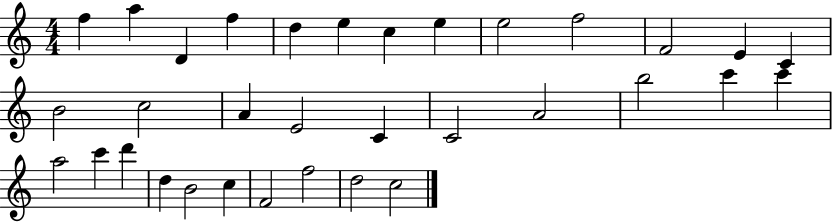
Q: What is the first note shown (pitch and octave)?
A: F5